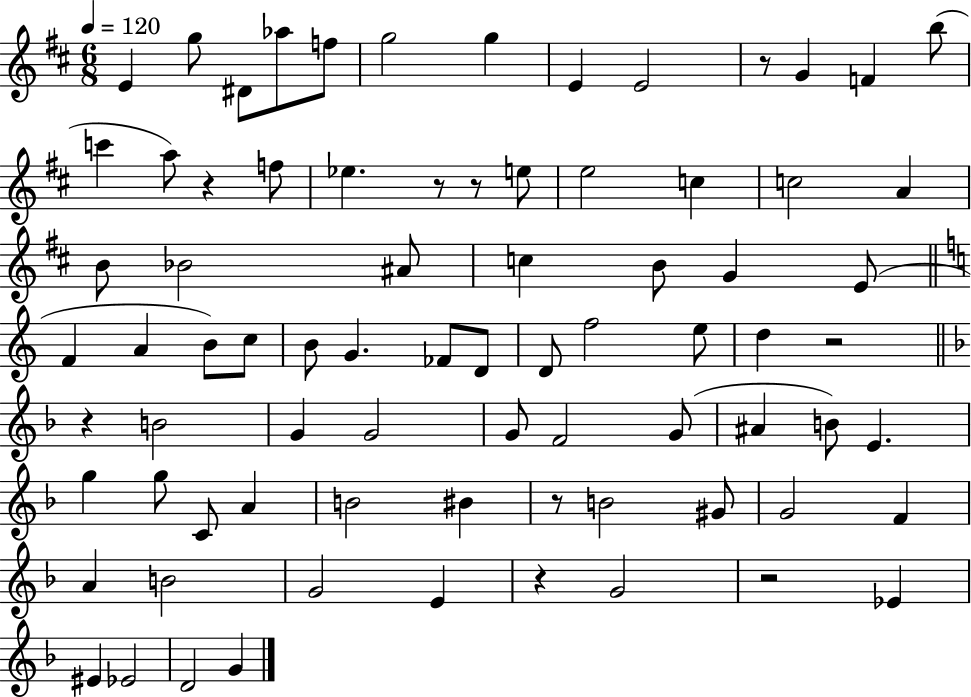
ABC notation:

X:1
T:
M:6/8
L:1/8
Q:1/4=120
K:D
E2 g ^D _a =f | g4 g2 | E2 E4 | z G2 =F2 (b |
=c'2 a) z2 =f | _e3 z z =e | e4 =c2 | =c4 A2 |
B _B4 ^A | =c2 B G2 (E ||
K:Am
F2 A2 B) c | B G3 _F D | D f4 e | d2 z4 ||
K:F
z2 =B4 | G2 G4 | G F4 (G | ^A2 =B) E3 |
g2 g C A2 | =B4 ^B2 | z =B4 ^G | G4 F2 |
A2 =B4 | G4 E2 | z2 G4 | z4 _E2 |
^E2 _E4 | D4 G2 |]